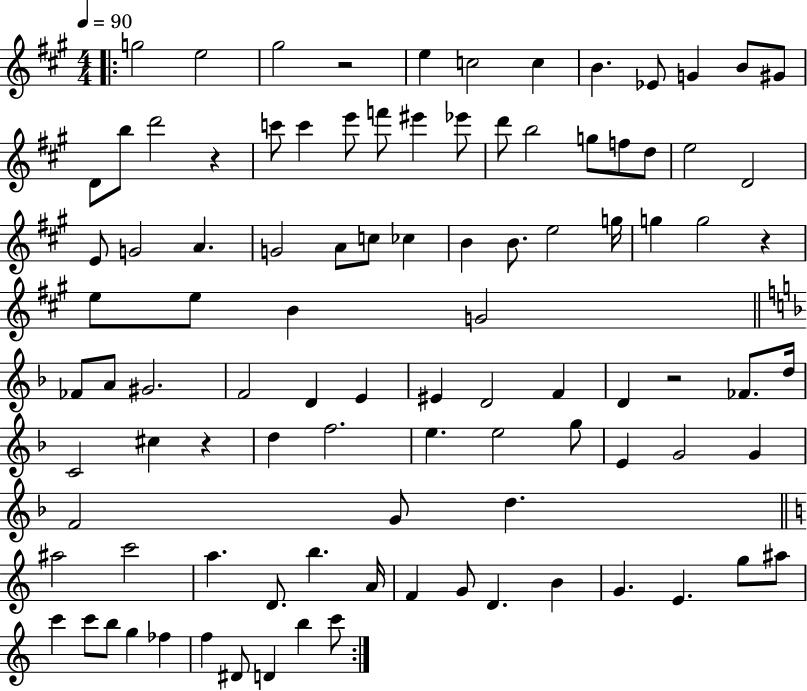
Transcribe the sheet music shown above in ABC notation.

X:1
T:
M:4/4
L:1/8
Q:1/4=90
K:A
|: =g4 e4 | g4 z4 | e2 =c4 =c2 | B3 _E =G2 B ^G |
D b d'4 z2 | =c' =c'2 e' =f' ^e'2 _e' | d' b4 =g =f d | e4 D4 |
E =G4 A3 | =G4 A =c _c2 | B2 B3/2 e4 =g/2 | =g2 =g4 z2 |
e e B2 =G4 ||
K:F
_F A ^G6 | F4 D2 E2 | ^E2 D4 F2 | D2 z4 _F3/2 d/2 |
C4 ^c2 z2 | d2 f6 | e3 e4 g | E2 G4 G2 |
F4 G d3 ||
K:C
^a4 c'4 | a3 D3/2 b3 A/2 | F2 G D3 B2 | G3 E3 g ^a |
c'2 c' b g2 _f2 | f2 ^D =D2 b2 c' :|